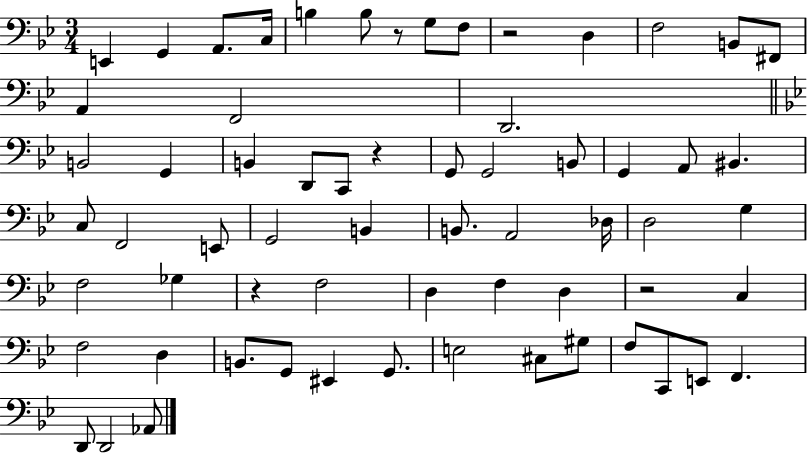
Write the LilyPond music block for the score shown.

{
  \clef bass
  \numericTimeSignature
  \time 3/4
  \key bes \major
  e,4 g,4 a,8. c16 | b4 b8 r8 g8 f8 | r2 d4 | f2 b,8 fis,8 | \break a,4 f,2 | d,2. | \bar "||" \break \key bes \major b,2 g,4 | b,4 d,8 c,8 r4 | g,8 g,2 b,8 | g,4 a,8 bis,4. | \break c8 f,2 e,8 | g,2 b,4 | b,8. a,2 des16 | d2 g4 | \break f2 ges4 | r4 f2 | d4 f4 d4 | r2 c4 | \break f2 d4 | b,8. g,8 eis,4 g,8. | e2 cis8 gis8 | f8 c,8 e,8 f,4. | \break d,8 d,2 aes,8 | \bar "|."
}